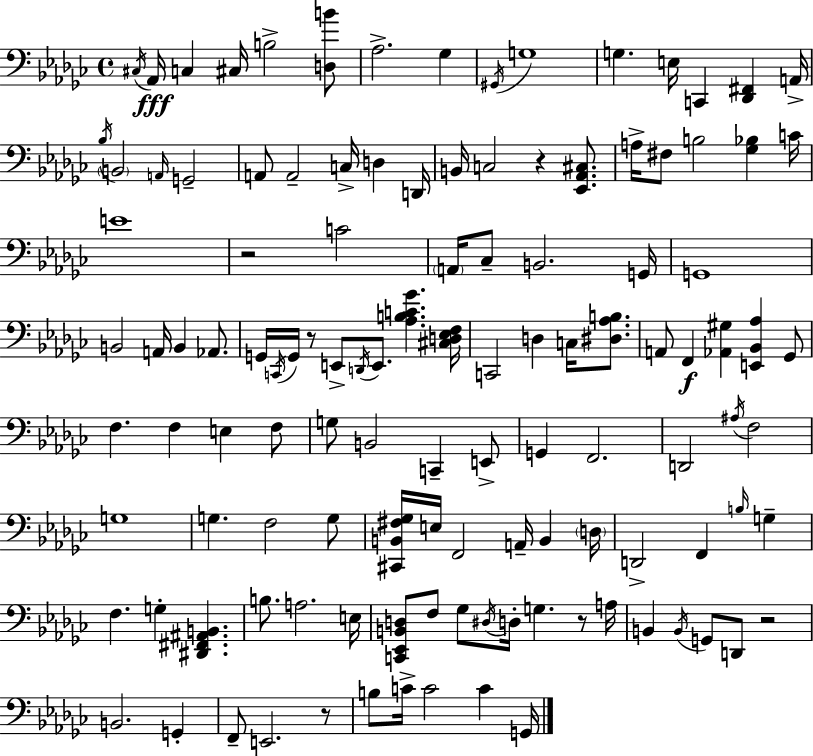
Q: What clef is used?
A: bass